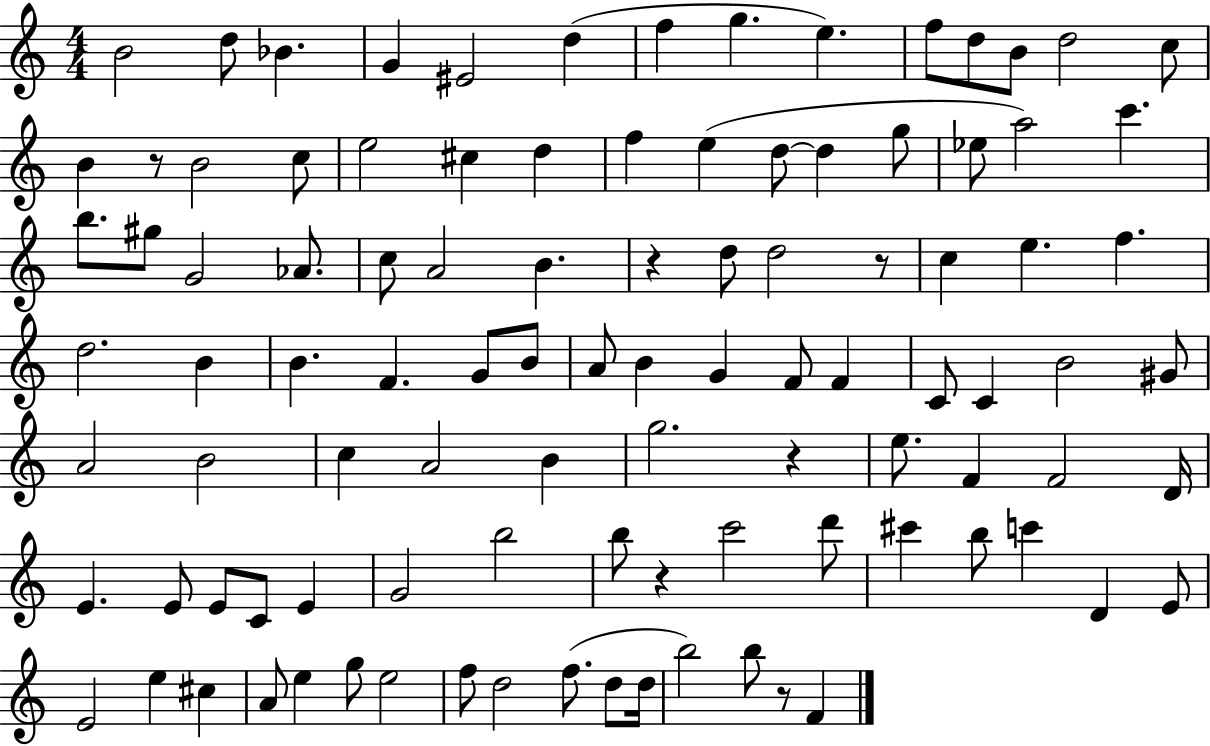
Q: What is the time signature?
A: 4/4